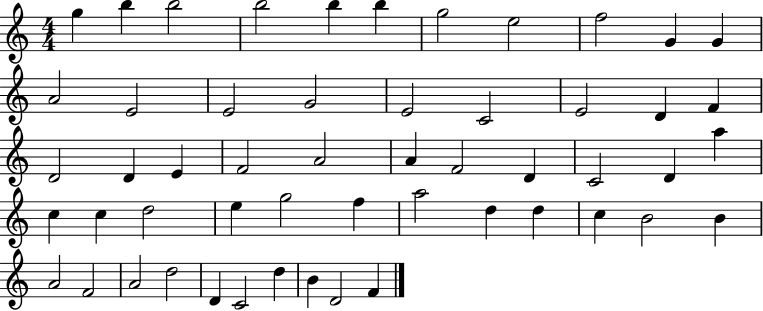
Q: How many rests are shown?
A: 0